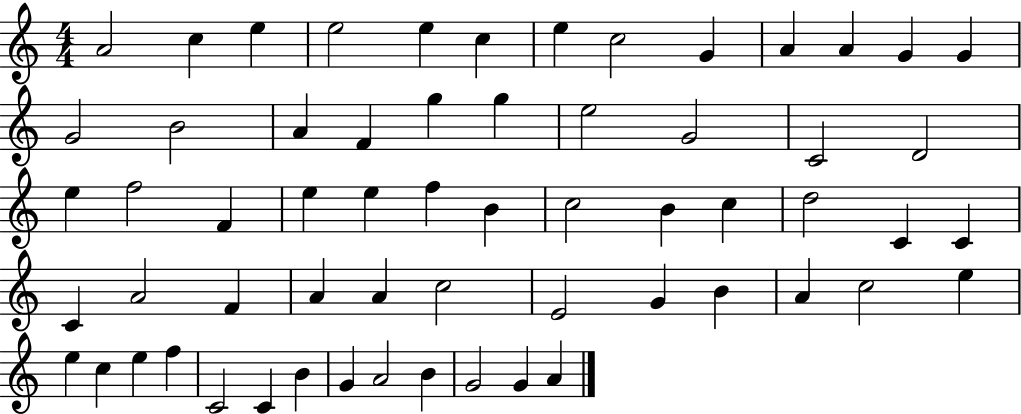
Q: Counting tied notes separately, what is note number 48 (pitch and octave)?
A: E5